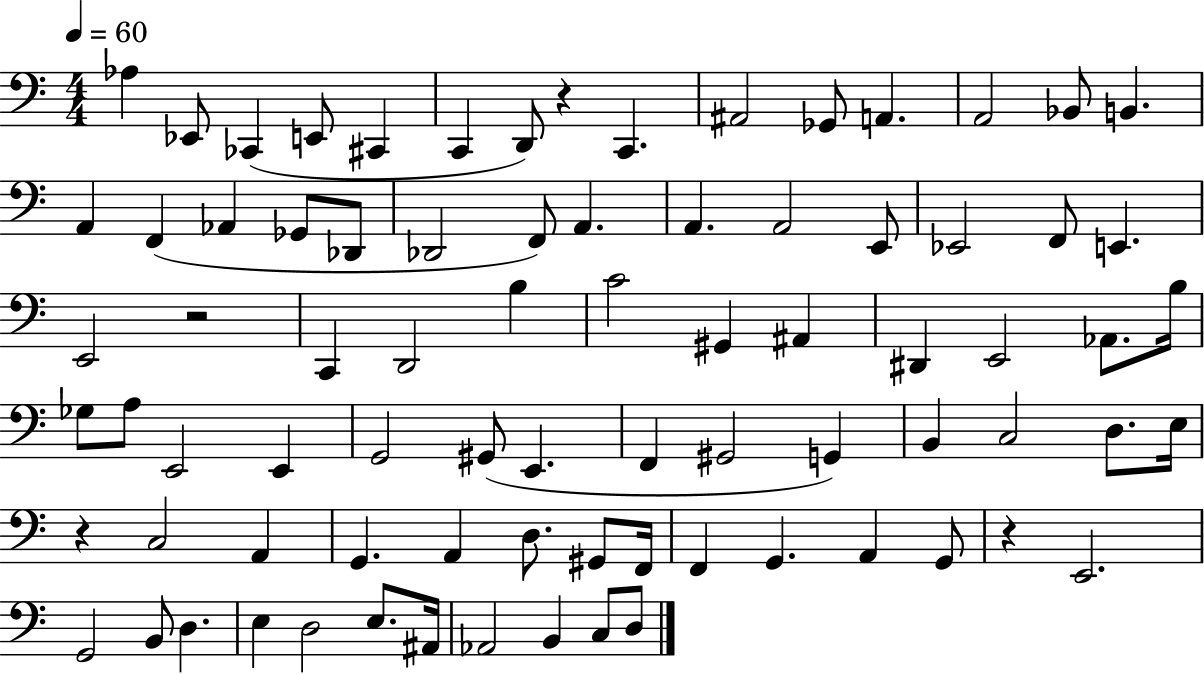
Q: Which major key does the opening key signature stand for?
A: C major